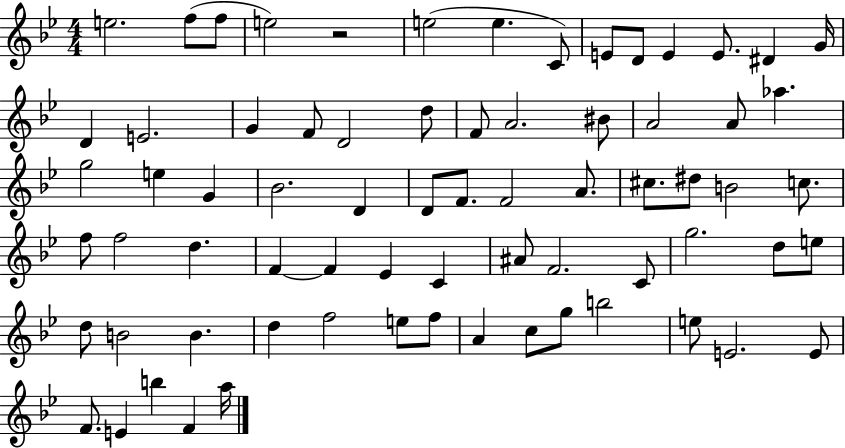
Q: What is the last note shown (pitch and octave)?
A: A5